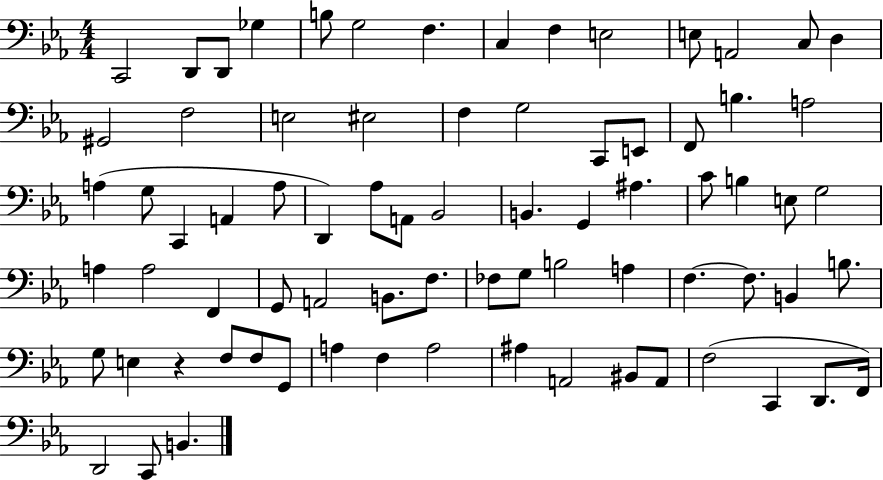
{
  \clef bass
  \numericTimeSignature
  \time 4/4
  \key ees \major
  c,2 d,8 d,8 ges4 | b8 g2 f4. | c4 f4 e2 | e8 a,2 c8 d4 | \break gis,2 f2 | e2 eis2 | f4 g2 c,8 e,8 | f,8 b4. a2 | \break a4( g8 c,4 a,4 a8 | d,4) aes8 a,8 bes,2 | b,4. g,4 ais4. | c'8 b4 e8 g2 | \break a4 a2 f,4 | g,8 a,2 b,8. f8. | fes8 g8 b2 a4 | f4.~ f8. b,4 b8. | \break g8 e4 r4 f8 f8 g,8 | a4 f4 a2 | ais4 a,2 bis,8 a,8 | f2( c,4 d,8. f,16) | \break d,2 c,8 b,4. | \bar "|."
}